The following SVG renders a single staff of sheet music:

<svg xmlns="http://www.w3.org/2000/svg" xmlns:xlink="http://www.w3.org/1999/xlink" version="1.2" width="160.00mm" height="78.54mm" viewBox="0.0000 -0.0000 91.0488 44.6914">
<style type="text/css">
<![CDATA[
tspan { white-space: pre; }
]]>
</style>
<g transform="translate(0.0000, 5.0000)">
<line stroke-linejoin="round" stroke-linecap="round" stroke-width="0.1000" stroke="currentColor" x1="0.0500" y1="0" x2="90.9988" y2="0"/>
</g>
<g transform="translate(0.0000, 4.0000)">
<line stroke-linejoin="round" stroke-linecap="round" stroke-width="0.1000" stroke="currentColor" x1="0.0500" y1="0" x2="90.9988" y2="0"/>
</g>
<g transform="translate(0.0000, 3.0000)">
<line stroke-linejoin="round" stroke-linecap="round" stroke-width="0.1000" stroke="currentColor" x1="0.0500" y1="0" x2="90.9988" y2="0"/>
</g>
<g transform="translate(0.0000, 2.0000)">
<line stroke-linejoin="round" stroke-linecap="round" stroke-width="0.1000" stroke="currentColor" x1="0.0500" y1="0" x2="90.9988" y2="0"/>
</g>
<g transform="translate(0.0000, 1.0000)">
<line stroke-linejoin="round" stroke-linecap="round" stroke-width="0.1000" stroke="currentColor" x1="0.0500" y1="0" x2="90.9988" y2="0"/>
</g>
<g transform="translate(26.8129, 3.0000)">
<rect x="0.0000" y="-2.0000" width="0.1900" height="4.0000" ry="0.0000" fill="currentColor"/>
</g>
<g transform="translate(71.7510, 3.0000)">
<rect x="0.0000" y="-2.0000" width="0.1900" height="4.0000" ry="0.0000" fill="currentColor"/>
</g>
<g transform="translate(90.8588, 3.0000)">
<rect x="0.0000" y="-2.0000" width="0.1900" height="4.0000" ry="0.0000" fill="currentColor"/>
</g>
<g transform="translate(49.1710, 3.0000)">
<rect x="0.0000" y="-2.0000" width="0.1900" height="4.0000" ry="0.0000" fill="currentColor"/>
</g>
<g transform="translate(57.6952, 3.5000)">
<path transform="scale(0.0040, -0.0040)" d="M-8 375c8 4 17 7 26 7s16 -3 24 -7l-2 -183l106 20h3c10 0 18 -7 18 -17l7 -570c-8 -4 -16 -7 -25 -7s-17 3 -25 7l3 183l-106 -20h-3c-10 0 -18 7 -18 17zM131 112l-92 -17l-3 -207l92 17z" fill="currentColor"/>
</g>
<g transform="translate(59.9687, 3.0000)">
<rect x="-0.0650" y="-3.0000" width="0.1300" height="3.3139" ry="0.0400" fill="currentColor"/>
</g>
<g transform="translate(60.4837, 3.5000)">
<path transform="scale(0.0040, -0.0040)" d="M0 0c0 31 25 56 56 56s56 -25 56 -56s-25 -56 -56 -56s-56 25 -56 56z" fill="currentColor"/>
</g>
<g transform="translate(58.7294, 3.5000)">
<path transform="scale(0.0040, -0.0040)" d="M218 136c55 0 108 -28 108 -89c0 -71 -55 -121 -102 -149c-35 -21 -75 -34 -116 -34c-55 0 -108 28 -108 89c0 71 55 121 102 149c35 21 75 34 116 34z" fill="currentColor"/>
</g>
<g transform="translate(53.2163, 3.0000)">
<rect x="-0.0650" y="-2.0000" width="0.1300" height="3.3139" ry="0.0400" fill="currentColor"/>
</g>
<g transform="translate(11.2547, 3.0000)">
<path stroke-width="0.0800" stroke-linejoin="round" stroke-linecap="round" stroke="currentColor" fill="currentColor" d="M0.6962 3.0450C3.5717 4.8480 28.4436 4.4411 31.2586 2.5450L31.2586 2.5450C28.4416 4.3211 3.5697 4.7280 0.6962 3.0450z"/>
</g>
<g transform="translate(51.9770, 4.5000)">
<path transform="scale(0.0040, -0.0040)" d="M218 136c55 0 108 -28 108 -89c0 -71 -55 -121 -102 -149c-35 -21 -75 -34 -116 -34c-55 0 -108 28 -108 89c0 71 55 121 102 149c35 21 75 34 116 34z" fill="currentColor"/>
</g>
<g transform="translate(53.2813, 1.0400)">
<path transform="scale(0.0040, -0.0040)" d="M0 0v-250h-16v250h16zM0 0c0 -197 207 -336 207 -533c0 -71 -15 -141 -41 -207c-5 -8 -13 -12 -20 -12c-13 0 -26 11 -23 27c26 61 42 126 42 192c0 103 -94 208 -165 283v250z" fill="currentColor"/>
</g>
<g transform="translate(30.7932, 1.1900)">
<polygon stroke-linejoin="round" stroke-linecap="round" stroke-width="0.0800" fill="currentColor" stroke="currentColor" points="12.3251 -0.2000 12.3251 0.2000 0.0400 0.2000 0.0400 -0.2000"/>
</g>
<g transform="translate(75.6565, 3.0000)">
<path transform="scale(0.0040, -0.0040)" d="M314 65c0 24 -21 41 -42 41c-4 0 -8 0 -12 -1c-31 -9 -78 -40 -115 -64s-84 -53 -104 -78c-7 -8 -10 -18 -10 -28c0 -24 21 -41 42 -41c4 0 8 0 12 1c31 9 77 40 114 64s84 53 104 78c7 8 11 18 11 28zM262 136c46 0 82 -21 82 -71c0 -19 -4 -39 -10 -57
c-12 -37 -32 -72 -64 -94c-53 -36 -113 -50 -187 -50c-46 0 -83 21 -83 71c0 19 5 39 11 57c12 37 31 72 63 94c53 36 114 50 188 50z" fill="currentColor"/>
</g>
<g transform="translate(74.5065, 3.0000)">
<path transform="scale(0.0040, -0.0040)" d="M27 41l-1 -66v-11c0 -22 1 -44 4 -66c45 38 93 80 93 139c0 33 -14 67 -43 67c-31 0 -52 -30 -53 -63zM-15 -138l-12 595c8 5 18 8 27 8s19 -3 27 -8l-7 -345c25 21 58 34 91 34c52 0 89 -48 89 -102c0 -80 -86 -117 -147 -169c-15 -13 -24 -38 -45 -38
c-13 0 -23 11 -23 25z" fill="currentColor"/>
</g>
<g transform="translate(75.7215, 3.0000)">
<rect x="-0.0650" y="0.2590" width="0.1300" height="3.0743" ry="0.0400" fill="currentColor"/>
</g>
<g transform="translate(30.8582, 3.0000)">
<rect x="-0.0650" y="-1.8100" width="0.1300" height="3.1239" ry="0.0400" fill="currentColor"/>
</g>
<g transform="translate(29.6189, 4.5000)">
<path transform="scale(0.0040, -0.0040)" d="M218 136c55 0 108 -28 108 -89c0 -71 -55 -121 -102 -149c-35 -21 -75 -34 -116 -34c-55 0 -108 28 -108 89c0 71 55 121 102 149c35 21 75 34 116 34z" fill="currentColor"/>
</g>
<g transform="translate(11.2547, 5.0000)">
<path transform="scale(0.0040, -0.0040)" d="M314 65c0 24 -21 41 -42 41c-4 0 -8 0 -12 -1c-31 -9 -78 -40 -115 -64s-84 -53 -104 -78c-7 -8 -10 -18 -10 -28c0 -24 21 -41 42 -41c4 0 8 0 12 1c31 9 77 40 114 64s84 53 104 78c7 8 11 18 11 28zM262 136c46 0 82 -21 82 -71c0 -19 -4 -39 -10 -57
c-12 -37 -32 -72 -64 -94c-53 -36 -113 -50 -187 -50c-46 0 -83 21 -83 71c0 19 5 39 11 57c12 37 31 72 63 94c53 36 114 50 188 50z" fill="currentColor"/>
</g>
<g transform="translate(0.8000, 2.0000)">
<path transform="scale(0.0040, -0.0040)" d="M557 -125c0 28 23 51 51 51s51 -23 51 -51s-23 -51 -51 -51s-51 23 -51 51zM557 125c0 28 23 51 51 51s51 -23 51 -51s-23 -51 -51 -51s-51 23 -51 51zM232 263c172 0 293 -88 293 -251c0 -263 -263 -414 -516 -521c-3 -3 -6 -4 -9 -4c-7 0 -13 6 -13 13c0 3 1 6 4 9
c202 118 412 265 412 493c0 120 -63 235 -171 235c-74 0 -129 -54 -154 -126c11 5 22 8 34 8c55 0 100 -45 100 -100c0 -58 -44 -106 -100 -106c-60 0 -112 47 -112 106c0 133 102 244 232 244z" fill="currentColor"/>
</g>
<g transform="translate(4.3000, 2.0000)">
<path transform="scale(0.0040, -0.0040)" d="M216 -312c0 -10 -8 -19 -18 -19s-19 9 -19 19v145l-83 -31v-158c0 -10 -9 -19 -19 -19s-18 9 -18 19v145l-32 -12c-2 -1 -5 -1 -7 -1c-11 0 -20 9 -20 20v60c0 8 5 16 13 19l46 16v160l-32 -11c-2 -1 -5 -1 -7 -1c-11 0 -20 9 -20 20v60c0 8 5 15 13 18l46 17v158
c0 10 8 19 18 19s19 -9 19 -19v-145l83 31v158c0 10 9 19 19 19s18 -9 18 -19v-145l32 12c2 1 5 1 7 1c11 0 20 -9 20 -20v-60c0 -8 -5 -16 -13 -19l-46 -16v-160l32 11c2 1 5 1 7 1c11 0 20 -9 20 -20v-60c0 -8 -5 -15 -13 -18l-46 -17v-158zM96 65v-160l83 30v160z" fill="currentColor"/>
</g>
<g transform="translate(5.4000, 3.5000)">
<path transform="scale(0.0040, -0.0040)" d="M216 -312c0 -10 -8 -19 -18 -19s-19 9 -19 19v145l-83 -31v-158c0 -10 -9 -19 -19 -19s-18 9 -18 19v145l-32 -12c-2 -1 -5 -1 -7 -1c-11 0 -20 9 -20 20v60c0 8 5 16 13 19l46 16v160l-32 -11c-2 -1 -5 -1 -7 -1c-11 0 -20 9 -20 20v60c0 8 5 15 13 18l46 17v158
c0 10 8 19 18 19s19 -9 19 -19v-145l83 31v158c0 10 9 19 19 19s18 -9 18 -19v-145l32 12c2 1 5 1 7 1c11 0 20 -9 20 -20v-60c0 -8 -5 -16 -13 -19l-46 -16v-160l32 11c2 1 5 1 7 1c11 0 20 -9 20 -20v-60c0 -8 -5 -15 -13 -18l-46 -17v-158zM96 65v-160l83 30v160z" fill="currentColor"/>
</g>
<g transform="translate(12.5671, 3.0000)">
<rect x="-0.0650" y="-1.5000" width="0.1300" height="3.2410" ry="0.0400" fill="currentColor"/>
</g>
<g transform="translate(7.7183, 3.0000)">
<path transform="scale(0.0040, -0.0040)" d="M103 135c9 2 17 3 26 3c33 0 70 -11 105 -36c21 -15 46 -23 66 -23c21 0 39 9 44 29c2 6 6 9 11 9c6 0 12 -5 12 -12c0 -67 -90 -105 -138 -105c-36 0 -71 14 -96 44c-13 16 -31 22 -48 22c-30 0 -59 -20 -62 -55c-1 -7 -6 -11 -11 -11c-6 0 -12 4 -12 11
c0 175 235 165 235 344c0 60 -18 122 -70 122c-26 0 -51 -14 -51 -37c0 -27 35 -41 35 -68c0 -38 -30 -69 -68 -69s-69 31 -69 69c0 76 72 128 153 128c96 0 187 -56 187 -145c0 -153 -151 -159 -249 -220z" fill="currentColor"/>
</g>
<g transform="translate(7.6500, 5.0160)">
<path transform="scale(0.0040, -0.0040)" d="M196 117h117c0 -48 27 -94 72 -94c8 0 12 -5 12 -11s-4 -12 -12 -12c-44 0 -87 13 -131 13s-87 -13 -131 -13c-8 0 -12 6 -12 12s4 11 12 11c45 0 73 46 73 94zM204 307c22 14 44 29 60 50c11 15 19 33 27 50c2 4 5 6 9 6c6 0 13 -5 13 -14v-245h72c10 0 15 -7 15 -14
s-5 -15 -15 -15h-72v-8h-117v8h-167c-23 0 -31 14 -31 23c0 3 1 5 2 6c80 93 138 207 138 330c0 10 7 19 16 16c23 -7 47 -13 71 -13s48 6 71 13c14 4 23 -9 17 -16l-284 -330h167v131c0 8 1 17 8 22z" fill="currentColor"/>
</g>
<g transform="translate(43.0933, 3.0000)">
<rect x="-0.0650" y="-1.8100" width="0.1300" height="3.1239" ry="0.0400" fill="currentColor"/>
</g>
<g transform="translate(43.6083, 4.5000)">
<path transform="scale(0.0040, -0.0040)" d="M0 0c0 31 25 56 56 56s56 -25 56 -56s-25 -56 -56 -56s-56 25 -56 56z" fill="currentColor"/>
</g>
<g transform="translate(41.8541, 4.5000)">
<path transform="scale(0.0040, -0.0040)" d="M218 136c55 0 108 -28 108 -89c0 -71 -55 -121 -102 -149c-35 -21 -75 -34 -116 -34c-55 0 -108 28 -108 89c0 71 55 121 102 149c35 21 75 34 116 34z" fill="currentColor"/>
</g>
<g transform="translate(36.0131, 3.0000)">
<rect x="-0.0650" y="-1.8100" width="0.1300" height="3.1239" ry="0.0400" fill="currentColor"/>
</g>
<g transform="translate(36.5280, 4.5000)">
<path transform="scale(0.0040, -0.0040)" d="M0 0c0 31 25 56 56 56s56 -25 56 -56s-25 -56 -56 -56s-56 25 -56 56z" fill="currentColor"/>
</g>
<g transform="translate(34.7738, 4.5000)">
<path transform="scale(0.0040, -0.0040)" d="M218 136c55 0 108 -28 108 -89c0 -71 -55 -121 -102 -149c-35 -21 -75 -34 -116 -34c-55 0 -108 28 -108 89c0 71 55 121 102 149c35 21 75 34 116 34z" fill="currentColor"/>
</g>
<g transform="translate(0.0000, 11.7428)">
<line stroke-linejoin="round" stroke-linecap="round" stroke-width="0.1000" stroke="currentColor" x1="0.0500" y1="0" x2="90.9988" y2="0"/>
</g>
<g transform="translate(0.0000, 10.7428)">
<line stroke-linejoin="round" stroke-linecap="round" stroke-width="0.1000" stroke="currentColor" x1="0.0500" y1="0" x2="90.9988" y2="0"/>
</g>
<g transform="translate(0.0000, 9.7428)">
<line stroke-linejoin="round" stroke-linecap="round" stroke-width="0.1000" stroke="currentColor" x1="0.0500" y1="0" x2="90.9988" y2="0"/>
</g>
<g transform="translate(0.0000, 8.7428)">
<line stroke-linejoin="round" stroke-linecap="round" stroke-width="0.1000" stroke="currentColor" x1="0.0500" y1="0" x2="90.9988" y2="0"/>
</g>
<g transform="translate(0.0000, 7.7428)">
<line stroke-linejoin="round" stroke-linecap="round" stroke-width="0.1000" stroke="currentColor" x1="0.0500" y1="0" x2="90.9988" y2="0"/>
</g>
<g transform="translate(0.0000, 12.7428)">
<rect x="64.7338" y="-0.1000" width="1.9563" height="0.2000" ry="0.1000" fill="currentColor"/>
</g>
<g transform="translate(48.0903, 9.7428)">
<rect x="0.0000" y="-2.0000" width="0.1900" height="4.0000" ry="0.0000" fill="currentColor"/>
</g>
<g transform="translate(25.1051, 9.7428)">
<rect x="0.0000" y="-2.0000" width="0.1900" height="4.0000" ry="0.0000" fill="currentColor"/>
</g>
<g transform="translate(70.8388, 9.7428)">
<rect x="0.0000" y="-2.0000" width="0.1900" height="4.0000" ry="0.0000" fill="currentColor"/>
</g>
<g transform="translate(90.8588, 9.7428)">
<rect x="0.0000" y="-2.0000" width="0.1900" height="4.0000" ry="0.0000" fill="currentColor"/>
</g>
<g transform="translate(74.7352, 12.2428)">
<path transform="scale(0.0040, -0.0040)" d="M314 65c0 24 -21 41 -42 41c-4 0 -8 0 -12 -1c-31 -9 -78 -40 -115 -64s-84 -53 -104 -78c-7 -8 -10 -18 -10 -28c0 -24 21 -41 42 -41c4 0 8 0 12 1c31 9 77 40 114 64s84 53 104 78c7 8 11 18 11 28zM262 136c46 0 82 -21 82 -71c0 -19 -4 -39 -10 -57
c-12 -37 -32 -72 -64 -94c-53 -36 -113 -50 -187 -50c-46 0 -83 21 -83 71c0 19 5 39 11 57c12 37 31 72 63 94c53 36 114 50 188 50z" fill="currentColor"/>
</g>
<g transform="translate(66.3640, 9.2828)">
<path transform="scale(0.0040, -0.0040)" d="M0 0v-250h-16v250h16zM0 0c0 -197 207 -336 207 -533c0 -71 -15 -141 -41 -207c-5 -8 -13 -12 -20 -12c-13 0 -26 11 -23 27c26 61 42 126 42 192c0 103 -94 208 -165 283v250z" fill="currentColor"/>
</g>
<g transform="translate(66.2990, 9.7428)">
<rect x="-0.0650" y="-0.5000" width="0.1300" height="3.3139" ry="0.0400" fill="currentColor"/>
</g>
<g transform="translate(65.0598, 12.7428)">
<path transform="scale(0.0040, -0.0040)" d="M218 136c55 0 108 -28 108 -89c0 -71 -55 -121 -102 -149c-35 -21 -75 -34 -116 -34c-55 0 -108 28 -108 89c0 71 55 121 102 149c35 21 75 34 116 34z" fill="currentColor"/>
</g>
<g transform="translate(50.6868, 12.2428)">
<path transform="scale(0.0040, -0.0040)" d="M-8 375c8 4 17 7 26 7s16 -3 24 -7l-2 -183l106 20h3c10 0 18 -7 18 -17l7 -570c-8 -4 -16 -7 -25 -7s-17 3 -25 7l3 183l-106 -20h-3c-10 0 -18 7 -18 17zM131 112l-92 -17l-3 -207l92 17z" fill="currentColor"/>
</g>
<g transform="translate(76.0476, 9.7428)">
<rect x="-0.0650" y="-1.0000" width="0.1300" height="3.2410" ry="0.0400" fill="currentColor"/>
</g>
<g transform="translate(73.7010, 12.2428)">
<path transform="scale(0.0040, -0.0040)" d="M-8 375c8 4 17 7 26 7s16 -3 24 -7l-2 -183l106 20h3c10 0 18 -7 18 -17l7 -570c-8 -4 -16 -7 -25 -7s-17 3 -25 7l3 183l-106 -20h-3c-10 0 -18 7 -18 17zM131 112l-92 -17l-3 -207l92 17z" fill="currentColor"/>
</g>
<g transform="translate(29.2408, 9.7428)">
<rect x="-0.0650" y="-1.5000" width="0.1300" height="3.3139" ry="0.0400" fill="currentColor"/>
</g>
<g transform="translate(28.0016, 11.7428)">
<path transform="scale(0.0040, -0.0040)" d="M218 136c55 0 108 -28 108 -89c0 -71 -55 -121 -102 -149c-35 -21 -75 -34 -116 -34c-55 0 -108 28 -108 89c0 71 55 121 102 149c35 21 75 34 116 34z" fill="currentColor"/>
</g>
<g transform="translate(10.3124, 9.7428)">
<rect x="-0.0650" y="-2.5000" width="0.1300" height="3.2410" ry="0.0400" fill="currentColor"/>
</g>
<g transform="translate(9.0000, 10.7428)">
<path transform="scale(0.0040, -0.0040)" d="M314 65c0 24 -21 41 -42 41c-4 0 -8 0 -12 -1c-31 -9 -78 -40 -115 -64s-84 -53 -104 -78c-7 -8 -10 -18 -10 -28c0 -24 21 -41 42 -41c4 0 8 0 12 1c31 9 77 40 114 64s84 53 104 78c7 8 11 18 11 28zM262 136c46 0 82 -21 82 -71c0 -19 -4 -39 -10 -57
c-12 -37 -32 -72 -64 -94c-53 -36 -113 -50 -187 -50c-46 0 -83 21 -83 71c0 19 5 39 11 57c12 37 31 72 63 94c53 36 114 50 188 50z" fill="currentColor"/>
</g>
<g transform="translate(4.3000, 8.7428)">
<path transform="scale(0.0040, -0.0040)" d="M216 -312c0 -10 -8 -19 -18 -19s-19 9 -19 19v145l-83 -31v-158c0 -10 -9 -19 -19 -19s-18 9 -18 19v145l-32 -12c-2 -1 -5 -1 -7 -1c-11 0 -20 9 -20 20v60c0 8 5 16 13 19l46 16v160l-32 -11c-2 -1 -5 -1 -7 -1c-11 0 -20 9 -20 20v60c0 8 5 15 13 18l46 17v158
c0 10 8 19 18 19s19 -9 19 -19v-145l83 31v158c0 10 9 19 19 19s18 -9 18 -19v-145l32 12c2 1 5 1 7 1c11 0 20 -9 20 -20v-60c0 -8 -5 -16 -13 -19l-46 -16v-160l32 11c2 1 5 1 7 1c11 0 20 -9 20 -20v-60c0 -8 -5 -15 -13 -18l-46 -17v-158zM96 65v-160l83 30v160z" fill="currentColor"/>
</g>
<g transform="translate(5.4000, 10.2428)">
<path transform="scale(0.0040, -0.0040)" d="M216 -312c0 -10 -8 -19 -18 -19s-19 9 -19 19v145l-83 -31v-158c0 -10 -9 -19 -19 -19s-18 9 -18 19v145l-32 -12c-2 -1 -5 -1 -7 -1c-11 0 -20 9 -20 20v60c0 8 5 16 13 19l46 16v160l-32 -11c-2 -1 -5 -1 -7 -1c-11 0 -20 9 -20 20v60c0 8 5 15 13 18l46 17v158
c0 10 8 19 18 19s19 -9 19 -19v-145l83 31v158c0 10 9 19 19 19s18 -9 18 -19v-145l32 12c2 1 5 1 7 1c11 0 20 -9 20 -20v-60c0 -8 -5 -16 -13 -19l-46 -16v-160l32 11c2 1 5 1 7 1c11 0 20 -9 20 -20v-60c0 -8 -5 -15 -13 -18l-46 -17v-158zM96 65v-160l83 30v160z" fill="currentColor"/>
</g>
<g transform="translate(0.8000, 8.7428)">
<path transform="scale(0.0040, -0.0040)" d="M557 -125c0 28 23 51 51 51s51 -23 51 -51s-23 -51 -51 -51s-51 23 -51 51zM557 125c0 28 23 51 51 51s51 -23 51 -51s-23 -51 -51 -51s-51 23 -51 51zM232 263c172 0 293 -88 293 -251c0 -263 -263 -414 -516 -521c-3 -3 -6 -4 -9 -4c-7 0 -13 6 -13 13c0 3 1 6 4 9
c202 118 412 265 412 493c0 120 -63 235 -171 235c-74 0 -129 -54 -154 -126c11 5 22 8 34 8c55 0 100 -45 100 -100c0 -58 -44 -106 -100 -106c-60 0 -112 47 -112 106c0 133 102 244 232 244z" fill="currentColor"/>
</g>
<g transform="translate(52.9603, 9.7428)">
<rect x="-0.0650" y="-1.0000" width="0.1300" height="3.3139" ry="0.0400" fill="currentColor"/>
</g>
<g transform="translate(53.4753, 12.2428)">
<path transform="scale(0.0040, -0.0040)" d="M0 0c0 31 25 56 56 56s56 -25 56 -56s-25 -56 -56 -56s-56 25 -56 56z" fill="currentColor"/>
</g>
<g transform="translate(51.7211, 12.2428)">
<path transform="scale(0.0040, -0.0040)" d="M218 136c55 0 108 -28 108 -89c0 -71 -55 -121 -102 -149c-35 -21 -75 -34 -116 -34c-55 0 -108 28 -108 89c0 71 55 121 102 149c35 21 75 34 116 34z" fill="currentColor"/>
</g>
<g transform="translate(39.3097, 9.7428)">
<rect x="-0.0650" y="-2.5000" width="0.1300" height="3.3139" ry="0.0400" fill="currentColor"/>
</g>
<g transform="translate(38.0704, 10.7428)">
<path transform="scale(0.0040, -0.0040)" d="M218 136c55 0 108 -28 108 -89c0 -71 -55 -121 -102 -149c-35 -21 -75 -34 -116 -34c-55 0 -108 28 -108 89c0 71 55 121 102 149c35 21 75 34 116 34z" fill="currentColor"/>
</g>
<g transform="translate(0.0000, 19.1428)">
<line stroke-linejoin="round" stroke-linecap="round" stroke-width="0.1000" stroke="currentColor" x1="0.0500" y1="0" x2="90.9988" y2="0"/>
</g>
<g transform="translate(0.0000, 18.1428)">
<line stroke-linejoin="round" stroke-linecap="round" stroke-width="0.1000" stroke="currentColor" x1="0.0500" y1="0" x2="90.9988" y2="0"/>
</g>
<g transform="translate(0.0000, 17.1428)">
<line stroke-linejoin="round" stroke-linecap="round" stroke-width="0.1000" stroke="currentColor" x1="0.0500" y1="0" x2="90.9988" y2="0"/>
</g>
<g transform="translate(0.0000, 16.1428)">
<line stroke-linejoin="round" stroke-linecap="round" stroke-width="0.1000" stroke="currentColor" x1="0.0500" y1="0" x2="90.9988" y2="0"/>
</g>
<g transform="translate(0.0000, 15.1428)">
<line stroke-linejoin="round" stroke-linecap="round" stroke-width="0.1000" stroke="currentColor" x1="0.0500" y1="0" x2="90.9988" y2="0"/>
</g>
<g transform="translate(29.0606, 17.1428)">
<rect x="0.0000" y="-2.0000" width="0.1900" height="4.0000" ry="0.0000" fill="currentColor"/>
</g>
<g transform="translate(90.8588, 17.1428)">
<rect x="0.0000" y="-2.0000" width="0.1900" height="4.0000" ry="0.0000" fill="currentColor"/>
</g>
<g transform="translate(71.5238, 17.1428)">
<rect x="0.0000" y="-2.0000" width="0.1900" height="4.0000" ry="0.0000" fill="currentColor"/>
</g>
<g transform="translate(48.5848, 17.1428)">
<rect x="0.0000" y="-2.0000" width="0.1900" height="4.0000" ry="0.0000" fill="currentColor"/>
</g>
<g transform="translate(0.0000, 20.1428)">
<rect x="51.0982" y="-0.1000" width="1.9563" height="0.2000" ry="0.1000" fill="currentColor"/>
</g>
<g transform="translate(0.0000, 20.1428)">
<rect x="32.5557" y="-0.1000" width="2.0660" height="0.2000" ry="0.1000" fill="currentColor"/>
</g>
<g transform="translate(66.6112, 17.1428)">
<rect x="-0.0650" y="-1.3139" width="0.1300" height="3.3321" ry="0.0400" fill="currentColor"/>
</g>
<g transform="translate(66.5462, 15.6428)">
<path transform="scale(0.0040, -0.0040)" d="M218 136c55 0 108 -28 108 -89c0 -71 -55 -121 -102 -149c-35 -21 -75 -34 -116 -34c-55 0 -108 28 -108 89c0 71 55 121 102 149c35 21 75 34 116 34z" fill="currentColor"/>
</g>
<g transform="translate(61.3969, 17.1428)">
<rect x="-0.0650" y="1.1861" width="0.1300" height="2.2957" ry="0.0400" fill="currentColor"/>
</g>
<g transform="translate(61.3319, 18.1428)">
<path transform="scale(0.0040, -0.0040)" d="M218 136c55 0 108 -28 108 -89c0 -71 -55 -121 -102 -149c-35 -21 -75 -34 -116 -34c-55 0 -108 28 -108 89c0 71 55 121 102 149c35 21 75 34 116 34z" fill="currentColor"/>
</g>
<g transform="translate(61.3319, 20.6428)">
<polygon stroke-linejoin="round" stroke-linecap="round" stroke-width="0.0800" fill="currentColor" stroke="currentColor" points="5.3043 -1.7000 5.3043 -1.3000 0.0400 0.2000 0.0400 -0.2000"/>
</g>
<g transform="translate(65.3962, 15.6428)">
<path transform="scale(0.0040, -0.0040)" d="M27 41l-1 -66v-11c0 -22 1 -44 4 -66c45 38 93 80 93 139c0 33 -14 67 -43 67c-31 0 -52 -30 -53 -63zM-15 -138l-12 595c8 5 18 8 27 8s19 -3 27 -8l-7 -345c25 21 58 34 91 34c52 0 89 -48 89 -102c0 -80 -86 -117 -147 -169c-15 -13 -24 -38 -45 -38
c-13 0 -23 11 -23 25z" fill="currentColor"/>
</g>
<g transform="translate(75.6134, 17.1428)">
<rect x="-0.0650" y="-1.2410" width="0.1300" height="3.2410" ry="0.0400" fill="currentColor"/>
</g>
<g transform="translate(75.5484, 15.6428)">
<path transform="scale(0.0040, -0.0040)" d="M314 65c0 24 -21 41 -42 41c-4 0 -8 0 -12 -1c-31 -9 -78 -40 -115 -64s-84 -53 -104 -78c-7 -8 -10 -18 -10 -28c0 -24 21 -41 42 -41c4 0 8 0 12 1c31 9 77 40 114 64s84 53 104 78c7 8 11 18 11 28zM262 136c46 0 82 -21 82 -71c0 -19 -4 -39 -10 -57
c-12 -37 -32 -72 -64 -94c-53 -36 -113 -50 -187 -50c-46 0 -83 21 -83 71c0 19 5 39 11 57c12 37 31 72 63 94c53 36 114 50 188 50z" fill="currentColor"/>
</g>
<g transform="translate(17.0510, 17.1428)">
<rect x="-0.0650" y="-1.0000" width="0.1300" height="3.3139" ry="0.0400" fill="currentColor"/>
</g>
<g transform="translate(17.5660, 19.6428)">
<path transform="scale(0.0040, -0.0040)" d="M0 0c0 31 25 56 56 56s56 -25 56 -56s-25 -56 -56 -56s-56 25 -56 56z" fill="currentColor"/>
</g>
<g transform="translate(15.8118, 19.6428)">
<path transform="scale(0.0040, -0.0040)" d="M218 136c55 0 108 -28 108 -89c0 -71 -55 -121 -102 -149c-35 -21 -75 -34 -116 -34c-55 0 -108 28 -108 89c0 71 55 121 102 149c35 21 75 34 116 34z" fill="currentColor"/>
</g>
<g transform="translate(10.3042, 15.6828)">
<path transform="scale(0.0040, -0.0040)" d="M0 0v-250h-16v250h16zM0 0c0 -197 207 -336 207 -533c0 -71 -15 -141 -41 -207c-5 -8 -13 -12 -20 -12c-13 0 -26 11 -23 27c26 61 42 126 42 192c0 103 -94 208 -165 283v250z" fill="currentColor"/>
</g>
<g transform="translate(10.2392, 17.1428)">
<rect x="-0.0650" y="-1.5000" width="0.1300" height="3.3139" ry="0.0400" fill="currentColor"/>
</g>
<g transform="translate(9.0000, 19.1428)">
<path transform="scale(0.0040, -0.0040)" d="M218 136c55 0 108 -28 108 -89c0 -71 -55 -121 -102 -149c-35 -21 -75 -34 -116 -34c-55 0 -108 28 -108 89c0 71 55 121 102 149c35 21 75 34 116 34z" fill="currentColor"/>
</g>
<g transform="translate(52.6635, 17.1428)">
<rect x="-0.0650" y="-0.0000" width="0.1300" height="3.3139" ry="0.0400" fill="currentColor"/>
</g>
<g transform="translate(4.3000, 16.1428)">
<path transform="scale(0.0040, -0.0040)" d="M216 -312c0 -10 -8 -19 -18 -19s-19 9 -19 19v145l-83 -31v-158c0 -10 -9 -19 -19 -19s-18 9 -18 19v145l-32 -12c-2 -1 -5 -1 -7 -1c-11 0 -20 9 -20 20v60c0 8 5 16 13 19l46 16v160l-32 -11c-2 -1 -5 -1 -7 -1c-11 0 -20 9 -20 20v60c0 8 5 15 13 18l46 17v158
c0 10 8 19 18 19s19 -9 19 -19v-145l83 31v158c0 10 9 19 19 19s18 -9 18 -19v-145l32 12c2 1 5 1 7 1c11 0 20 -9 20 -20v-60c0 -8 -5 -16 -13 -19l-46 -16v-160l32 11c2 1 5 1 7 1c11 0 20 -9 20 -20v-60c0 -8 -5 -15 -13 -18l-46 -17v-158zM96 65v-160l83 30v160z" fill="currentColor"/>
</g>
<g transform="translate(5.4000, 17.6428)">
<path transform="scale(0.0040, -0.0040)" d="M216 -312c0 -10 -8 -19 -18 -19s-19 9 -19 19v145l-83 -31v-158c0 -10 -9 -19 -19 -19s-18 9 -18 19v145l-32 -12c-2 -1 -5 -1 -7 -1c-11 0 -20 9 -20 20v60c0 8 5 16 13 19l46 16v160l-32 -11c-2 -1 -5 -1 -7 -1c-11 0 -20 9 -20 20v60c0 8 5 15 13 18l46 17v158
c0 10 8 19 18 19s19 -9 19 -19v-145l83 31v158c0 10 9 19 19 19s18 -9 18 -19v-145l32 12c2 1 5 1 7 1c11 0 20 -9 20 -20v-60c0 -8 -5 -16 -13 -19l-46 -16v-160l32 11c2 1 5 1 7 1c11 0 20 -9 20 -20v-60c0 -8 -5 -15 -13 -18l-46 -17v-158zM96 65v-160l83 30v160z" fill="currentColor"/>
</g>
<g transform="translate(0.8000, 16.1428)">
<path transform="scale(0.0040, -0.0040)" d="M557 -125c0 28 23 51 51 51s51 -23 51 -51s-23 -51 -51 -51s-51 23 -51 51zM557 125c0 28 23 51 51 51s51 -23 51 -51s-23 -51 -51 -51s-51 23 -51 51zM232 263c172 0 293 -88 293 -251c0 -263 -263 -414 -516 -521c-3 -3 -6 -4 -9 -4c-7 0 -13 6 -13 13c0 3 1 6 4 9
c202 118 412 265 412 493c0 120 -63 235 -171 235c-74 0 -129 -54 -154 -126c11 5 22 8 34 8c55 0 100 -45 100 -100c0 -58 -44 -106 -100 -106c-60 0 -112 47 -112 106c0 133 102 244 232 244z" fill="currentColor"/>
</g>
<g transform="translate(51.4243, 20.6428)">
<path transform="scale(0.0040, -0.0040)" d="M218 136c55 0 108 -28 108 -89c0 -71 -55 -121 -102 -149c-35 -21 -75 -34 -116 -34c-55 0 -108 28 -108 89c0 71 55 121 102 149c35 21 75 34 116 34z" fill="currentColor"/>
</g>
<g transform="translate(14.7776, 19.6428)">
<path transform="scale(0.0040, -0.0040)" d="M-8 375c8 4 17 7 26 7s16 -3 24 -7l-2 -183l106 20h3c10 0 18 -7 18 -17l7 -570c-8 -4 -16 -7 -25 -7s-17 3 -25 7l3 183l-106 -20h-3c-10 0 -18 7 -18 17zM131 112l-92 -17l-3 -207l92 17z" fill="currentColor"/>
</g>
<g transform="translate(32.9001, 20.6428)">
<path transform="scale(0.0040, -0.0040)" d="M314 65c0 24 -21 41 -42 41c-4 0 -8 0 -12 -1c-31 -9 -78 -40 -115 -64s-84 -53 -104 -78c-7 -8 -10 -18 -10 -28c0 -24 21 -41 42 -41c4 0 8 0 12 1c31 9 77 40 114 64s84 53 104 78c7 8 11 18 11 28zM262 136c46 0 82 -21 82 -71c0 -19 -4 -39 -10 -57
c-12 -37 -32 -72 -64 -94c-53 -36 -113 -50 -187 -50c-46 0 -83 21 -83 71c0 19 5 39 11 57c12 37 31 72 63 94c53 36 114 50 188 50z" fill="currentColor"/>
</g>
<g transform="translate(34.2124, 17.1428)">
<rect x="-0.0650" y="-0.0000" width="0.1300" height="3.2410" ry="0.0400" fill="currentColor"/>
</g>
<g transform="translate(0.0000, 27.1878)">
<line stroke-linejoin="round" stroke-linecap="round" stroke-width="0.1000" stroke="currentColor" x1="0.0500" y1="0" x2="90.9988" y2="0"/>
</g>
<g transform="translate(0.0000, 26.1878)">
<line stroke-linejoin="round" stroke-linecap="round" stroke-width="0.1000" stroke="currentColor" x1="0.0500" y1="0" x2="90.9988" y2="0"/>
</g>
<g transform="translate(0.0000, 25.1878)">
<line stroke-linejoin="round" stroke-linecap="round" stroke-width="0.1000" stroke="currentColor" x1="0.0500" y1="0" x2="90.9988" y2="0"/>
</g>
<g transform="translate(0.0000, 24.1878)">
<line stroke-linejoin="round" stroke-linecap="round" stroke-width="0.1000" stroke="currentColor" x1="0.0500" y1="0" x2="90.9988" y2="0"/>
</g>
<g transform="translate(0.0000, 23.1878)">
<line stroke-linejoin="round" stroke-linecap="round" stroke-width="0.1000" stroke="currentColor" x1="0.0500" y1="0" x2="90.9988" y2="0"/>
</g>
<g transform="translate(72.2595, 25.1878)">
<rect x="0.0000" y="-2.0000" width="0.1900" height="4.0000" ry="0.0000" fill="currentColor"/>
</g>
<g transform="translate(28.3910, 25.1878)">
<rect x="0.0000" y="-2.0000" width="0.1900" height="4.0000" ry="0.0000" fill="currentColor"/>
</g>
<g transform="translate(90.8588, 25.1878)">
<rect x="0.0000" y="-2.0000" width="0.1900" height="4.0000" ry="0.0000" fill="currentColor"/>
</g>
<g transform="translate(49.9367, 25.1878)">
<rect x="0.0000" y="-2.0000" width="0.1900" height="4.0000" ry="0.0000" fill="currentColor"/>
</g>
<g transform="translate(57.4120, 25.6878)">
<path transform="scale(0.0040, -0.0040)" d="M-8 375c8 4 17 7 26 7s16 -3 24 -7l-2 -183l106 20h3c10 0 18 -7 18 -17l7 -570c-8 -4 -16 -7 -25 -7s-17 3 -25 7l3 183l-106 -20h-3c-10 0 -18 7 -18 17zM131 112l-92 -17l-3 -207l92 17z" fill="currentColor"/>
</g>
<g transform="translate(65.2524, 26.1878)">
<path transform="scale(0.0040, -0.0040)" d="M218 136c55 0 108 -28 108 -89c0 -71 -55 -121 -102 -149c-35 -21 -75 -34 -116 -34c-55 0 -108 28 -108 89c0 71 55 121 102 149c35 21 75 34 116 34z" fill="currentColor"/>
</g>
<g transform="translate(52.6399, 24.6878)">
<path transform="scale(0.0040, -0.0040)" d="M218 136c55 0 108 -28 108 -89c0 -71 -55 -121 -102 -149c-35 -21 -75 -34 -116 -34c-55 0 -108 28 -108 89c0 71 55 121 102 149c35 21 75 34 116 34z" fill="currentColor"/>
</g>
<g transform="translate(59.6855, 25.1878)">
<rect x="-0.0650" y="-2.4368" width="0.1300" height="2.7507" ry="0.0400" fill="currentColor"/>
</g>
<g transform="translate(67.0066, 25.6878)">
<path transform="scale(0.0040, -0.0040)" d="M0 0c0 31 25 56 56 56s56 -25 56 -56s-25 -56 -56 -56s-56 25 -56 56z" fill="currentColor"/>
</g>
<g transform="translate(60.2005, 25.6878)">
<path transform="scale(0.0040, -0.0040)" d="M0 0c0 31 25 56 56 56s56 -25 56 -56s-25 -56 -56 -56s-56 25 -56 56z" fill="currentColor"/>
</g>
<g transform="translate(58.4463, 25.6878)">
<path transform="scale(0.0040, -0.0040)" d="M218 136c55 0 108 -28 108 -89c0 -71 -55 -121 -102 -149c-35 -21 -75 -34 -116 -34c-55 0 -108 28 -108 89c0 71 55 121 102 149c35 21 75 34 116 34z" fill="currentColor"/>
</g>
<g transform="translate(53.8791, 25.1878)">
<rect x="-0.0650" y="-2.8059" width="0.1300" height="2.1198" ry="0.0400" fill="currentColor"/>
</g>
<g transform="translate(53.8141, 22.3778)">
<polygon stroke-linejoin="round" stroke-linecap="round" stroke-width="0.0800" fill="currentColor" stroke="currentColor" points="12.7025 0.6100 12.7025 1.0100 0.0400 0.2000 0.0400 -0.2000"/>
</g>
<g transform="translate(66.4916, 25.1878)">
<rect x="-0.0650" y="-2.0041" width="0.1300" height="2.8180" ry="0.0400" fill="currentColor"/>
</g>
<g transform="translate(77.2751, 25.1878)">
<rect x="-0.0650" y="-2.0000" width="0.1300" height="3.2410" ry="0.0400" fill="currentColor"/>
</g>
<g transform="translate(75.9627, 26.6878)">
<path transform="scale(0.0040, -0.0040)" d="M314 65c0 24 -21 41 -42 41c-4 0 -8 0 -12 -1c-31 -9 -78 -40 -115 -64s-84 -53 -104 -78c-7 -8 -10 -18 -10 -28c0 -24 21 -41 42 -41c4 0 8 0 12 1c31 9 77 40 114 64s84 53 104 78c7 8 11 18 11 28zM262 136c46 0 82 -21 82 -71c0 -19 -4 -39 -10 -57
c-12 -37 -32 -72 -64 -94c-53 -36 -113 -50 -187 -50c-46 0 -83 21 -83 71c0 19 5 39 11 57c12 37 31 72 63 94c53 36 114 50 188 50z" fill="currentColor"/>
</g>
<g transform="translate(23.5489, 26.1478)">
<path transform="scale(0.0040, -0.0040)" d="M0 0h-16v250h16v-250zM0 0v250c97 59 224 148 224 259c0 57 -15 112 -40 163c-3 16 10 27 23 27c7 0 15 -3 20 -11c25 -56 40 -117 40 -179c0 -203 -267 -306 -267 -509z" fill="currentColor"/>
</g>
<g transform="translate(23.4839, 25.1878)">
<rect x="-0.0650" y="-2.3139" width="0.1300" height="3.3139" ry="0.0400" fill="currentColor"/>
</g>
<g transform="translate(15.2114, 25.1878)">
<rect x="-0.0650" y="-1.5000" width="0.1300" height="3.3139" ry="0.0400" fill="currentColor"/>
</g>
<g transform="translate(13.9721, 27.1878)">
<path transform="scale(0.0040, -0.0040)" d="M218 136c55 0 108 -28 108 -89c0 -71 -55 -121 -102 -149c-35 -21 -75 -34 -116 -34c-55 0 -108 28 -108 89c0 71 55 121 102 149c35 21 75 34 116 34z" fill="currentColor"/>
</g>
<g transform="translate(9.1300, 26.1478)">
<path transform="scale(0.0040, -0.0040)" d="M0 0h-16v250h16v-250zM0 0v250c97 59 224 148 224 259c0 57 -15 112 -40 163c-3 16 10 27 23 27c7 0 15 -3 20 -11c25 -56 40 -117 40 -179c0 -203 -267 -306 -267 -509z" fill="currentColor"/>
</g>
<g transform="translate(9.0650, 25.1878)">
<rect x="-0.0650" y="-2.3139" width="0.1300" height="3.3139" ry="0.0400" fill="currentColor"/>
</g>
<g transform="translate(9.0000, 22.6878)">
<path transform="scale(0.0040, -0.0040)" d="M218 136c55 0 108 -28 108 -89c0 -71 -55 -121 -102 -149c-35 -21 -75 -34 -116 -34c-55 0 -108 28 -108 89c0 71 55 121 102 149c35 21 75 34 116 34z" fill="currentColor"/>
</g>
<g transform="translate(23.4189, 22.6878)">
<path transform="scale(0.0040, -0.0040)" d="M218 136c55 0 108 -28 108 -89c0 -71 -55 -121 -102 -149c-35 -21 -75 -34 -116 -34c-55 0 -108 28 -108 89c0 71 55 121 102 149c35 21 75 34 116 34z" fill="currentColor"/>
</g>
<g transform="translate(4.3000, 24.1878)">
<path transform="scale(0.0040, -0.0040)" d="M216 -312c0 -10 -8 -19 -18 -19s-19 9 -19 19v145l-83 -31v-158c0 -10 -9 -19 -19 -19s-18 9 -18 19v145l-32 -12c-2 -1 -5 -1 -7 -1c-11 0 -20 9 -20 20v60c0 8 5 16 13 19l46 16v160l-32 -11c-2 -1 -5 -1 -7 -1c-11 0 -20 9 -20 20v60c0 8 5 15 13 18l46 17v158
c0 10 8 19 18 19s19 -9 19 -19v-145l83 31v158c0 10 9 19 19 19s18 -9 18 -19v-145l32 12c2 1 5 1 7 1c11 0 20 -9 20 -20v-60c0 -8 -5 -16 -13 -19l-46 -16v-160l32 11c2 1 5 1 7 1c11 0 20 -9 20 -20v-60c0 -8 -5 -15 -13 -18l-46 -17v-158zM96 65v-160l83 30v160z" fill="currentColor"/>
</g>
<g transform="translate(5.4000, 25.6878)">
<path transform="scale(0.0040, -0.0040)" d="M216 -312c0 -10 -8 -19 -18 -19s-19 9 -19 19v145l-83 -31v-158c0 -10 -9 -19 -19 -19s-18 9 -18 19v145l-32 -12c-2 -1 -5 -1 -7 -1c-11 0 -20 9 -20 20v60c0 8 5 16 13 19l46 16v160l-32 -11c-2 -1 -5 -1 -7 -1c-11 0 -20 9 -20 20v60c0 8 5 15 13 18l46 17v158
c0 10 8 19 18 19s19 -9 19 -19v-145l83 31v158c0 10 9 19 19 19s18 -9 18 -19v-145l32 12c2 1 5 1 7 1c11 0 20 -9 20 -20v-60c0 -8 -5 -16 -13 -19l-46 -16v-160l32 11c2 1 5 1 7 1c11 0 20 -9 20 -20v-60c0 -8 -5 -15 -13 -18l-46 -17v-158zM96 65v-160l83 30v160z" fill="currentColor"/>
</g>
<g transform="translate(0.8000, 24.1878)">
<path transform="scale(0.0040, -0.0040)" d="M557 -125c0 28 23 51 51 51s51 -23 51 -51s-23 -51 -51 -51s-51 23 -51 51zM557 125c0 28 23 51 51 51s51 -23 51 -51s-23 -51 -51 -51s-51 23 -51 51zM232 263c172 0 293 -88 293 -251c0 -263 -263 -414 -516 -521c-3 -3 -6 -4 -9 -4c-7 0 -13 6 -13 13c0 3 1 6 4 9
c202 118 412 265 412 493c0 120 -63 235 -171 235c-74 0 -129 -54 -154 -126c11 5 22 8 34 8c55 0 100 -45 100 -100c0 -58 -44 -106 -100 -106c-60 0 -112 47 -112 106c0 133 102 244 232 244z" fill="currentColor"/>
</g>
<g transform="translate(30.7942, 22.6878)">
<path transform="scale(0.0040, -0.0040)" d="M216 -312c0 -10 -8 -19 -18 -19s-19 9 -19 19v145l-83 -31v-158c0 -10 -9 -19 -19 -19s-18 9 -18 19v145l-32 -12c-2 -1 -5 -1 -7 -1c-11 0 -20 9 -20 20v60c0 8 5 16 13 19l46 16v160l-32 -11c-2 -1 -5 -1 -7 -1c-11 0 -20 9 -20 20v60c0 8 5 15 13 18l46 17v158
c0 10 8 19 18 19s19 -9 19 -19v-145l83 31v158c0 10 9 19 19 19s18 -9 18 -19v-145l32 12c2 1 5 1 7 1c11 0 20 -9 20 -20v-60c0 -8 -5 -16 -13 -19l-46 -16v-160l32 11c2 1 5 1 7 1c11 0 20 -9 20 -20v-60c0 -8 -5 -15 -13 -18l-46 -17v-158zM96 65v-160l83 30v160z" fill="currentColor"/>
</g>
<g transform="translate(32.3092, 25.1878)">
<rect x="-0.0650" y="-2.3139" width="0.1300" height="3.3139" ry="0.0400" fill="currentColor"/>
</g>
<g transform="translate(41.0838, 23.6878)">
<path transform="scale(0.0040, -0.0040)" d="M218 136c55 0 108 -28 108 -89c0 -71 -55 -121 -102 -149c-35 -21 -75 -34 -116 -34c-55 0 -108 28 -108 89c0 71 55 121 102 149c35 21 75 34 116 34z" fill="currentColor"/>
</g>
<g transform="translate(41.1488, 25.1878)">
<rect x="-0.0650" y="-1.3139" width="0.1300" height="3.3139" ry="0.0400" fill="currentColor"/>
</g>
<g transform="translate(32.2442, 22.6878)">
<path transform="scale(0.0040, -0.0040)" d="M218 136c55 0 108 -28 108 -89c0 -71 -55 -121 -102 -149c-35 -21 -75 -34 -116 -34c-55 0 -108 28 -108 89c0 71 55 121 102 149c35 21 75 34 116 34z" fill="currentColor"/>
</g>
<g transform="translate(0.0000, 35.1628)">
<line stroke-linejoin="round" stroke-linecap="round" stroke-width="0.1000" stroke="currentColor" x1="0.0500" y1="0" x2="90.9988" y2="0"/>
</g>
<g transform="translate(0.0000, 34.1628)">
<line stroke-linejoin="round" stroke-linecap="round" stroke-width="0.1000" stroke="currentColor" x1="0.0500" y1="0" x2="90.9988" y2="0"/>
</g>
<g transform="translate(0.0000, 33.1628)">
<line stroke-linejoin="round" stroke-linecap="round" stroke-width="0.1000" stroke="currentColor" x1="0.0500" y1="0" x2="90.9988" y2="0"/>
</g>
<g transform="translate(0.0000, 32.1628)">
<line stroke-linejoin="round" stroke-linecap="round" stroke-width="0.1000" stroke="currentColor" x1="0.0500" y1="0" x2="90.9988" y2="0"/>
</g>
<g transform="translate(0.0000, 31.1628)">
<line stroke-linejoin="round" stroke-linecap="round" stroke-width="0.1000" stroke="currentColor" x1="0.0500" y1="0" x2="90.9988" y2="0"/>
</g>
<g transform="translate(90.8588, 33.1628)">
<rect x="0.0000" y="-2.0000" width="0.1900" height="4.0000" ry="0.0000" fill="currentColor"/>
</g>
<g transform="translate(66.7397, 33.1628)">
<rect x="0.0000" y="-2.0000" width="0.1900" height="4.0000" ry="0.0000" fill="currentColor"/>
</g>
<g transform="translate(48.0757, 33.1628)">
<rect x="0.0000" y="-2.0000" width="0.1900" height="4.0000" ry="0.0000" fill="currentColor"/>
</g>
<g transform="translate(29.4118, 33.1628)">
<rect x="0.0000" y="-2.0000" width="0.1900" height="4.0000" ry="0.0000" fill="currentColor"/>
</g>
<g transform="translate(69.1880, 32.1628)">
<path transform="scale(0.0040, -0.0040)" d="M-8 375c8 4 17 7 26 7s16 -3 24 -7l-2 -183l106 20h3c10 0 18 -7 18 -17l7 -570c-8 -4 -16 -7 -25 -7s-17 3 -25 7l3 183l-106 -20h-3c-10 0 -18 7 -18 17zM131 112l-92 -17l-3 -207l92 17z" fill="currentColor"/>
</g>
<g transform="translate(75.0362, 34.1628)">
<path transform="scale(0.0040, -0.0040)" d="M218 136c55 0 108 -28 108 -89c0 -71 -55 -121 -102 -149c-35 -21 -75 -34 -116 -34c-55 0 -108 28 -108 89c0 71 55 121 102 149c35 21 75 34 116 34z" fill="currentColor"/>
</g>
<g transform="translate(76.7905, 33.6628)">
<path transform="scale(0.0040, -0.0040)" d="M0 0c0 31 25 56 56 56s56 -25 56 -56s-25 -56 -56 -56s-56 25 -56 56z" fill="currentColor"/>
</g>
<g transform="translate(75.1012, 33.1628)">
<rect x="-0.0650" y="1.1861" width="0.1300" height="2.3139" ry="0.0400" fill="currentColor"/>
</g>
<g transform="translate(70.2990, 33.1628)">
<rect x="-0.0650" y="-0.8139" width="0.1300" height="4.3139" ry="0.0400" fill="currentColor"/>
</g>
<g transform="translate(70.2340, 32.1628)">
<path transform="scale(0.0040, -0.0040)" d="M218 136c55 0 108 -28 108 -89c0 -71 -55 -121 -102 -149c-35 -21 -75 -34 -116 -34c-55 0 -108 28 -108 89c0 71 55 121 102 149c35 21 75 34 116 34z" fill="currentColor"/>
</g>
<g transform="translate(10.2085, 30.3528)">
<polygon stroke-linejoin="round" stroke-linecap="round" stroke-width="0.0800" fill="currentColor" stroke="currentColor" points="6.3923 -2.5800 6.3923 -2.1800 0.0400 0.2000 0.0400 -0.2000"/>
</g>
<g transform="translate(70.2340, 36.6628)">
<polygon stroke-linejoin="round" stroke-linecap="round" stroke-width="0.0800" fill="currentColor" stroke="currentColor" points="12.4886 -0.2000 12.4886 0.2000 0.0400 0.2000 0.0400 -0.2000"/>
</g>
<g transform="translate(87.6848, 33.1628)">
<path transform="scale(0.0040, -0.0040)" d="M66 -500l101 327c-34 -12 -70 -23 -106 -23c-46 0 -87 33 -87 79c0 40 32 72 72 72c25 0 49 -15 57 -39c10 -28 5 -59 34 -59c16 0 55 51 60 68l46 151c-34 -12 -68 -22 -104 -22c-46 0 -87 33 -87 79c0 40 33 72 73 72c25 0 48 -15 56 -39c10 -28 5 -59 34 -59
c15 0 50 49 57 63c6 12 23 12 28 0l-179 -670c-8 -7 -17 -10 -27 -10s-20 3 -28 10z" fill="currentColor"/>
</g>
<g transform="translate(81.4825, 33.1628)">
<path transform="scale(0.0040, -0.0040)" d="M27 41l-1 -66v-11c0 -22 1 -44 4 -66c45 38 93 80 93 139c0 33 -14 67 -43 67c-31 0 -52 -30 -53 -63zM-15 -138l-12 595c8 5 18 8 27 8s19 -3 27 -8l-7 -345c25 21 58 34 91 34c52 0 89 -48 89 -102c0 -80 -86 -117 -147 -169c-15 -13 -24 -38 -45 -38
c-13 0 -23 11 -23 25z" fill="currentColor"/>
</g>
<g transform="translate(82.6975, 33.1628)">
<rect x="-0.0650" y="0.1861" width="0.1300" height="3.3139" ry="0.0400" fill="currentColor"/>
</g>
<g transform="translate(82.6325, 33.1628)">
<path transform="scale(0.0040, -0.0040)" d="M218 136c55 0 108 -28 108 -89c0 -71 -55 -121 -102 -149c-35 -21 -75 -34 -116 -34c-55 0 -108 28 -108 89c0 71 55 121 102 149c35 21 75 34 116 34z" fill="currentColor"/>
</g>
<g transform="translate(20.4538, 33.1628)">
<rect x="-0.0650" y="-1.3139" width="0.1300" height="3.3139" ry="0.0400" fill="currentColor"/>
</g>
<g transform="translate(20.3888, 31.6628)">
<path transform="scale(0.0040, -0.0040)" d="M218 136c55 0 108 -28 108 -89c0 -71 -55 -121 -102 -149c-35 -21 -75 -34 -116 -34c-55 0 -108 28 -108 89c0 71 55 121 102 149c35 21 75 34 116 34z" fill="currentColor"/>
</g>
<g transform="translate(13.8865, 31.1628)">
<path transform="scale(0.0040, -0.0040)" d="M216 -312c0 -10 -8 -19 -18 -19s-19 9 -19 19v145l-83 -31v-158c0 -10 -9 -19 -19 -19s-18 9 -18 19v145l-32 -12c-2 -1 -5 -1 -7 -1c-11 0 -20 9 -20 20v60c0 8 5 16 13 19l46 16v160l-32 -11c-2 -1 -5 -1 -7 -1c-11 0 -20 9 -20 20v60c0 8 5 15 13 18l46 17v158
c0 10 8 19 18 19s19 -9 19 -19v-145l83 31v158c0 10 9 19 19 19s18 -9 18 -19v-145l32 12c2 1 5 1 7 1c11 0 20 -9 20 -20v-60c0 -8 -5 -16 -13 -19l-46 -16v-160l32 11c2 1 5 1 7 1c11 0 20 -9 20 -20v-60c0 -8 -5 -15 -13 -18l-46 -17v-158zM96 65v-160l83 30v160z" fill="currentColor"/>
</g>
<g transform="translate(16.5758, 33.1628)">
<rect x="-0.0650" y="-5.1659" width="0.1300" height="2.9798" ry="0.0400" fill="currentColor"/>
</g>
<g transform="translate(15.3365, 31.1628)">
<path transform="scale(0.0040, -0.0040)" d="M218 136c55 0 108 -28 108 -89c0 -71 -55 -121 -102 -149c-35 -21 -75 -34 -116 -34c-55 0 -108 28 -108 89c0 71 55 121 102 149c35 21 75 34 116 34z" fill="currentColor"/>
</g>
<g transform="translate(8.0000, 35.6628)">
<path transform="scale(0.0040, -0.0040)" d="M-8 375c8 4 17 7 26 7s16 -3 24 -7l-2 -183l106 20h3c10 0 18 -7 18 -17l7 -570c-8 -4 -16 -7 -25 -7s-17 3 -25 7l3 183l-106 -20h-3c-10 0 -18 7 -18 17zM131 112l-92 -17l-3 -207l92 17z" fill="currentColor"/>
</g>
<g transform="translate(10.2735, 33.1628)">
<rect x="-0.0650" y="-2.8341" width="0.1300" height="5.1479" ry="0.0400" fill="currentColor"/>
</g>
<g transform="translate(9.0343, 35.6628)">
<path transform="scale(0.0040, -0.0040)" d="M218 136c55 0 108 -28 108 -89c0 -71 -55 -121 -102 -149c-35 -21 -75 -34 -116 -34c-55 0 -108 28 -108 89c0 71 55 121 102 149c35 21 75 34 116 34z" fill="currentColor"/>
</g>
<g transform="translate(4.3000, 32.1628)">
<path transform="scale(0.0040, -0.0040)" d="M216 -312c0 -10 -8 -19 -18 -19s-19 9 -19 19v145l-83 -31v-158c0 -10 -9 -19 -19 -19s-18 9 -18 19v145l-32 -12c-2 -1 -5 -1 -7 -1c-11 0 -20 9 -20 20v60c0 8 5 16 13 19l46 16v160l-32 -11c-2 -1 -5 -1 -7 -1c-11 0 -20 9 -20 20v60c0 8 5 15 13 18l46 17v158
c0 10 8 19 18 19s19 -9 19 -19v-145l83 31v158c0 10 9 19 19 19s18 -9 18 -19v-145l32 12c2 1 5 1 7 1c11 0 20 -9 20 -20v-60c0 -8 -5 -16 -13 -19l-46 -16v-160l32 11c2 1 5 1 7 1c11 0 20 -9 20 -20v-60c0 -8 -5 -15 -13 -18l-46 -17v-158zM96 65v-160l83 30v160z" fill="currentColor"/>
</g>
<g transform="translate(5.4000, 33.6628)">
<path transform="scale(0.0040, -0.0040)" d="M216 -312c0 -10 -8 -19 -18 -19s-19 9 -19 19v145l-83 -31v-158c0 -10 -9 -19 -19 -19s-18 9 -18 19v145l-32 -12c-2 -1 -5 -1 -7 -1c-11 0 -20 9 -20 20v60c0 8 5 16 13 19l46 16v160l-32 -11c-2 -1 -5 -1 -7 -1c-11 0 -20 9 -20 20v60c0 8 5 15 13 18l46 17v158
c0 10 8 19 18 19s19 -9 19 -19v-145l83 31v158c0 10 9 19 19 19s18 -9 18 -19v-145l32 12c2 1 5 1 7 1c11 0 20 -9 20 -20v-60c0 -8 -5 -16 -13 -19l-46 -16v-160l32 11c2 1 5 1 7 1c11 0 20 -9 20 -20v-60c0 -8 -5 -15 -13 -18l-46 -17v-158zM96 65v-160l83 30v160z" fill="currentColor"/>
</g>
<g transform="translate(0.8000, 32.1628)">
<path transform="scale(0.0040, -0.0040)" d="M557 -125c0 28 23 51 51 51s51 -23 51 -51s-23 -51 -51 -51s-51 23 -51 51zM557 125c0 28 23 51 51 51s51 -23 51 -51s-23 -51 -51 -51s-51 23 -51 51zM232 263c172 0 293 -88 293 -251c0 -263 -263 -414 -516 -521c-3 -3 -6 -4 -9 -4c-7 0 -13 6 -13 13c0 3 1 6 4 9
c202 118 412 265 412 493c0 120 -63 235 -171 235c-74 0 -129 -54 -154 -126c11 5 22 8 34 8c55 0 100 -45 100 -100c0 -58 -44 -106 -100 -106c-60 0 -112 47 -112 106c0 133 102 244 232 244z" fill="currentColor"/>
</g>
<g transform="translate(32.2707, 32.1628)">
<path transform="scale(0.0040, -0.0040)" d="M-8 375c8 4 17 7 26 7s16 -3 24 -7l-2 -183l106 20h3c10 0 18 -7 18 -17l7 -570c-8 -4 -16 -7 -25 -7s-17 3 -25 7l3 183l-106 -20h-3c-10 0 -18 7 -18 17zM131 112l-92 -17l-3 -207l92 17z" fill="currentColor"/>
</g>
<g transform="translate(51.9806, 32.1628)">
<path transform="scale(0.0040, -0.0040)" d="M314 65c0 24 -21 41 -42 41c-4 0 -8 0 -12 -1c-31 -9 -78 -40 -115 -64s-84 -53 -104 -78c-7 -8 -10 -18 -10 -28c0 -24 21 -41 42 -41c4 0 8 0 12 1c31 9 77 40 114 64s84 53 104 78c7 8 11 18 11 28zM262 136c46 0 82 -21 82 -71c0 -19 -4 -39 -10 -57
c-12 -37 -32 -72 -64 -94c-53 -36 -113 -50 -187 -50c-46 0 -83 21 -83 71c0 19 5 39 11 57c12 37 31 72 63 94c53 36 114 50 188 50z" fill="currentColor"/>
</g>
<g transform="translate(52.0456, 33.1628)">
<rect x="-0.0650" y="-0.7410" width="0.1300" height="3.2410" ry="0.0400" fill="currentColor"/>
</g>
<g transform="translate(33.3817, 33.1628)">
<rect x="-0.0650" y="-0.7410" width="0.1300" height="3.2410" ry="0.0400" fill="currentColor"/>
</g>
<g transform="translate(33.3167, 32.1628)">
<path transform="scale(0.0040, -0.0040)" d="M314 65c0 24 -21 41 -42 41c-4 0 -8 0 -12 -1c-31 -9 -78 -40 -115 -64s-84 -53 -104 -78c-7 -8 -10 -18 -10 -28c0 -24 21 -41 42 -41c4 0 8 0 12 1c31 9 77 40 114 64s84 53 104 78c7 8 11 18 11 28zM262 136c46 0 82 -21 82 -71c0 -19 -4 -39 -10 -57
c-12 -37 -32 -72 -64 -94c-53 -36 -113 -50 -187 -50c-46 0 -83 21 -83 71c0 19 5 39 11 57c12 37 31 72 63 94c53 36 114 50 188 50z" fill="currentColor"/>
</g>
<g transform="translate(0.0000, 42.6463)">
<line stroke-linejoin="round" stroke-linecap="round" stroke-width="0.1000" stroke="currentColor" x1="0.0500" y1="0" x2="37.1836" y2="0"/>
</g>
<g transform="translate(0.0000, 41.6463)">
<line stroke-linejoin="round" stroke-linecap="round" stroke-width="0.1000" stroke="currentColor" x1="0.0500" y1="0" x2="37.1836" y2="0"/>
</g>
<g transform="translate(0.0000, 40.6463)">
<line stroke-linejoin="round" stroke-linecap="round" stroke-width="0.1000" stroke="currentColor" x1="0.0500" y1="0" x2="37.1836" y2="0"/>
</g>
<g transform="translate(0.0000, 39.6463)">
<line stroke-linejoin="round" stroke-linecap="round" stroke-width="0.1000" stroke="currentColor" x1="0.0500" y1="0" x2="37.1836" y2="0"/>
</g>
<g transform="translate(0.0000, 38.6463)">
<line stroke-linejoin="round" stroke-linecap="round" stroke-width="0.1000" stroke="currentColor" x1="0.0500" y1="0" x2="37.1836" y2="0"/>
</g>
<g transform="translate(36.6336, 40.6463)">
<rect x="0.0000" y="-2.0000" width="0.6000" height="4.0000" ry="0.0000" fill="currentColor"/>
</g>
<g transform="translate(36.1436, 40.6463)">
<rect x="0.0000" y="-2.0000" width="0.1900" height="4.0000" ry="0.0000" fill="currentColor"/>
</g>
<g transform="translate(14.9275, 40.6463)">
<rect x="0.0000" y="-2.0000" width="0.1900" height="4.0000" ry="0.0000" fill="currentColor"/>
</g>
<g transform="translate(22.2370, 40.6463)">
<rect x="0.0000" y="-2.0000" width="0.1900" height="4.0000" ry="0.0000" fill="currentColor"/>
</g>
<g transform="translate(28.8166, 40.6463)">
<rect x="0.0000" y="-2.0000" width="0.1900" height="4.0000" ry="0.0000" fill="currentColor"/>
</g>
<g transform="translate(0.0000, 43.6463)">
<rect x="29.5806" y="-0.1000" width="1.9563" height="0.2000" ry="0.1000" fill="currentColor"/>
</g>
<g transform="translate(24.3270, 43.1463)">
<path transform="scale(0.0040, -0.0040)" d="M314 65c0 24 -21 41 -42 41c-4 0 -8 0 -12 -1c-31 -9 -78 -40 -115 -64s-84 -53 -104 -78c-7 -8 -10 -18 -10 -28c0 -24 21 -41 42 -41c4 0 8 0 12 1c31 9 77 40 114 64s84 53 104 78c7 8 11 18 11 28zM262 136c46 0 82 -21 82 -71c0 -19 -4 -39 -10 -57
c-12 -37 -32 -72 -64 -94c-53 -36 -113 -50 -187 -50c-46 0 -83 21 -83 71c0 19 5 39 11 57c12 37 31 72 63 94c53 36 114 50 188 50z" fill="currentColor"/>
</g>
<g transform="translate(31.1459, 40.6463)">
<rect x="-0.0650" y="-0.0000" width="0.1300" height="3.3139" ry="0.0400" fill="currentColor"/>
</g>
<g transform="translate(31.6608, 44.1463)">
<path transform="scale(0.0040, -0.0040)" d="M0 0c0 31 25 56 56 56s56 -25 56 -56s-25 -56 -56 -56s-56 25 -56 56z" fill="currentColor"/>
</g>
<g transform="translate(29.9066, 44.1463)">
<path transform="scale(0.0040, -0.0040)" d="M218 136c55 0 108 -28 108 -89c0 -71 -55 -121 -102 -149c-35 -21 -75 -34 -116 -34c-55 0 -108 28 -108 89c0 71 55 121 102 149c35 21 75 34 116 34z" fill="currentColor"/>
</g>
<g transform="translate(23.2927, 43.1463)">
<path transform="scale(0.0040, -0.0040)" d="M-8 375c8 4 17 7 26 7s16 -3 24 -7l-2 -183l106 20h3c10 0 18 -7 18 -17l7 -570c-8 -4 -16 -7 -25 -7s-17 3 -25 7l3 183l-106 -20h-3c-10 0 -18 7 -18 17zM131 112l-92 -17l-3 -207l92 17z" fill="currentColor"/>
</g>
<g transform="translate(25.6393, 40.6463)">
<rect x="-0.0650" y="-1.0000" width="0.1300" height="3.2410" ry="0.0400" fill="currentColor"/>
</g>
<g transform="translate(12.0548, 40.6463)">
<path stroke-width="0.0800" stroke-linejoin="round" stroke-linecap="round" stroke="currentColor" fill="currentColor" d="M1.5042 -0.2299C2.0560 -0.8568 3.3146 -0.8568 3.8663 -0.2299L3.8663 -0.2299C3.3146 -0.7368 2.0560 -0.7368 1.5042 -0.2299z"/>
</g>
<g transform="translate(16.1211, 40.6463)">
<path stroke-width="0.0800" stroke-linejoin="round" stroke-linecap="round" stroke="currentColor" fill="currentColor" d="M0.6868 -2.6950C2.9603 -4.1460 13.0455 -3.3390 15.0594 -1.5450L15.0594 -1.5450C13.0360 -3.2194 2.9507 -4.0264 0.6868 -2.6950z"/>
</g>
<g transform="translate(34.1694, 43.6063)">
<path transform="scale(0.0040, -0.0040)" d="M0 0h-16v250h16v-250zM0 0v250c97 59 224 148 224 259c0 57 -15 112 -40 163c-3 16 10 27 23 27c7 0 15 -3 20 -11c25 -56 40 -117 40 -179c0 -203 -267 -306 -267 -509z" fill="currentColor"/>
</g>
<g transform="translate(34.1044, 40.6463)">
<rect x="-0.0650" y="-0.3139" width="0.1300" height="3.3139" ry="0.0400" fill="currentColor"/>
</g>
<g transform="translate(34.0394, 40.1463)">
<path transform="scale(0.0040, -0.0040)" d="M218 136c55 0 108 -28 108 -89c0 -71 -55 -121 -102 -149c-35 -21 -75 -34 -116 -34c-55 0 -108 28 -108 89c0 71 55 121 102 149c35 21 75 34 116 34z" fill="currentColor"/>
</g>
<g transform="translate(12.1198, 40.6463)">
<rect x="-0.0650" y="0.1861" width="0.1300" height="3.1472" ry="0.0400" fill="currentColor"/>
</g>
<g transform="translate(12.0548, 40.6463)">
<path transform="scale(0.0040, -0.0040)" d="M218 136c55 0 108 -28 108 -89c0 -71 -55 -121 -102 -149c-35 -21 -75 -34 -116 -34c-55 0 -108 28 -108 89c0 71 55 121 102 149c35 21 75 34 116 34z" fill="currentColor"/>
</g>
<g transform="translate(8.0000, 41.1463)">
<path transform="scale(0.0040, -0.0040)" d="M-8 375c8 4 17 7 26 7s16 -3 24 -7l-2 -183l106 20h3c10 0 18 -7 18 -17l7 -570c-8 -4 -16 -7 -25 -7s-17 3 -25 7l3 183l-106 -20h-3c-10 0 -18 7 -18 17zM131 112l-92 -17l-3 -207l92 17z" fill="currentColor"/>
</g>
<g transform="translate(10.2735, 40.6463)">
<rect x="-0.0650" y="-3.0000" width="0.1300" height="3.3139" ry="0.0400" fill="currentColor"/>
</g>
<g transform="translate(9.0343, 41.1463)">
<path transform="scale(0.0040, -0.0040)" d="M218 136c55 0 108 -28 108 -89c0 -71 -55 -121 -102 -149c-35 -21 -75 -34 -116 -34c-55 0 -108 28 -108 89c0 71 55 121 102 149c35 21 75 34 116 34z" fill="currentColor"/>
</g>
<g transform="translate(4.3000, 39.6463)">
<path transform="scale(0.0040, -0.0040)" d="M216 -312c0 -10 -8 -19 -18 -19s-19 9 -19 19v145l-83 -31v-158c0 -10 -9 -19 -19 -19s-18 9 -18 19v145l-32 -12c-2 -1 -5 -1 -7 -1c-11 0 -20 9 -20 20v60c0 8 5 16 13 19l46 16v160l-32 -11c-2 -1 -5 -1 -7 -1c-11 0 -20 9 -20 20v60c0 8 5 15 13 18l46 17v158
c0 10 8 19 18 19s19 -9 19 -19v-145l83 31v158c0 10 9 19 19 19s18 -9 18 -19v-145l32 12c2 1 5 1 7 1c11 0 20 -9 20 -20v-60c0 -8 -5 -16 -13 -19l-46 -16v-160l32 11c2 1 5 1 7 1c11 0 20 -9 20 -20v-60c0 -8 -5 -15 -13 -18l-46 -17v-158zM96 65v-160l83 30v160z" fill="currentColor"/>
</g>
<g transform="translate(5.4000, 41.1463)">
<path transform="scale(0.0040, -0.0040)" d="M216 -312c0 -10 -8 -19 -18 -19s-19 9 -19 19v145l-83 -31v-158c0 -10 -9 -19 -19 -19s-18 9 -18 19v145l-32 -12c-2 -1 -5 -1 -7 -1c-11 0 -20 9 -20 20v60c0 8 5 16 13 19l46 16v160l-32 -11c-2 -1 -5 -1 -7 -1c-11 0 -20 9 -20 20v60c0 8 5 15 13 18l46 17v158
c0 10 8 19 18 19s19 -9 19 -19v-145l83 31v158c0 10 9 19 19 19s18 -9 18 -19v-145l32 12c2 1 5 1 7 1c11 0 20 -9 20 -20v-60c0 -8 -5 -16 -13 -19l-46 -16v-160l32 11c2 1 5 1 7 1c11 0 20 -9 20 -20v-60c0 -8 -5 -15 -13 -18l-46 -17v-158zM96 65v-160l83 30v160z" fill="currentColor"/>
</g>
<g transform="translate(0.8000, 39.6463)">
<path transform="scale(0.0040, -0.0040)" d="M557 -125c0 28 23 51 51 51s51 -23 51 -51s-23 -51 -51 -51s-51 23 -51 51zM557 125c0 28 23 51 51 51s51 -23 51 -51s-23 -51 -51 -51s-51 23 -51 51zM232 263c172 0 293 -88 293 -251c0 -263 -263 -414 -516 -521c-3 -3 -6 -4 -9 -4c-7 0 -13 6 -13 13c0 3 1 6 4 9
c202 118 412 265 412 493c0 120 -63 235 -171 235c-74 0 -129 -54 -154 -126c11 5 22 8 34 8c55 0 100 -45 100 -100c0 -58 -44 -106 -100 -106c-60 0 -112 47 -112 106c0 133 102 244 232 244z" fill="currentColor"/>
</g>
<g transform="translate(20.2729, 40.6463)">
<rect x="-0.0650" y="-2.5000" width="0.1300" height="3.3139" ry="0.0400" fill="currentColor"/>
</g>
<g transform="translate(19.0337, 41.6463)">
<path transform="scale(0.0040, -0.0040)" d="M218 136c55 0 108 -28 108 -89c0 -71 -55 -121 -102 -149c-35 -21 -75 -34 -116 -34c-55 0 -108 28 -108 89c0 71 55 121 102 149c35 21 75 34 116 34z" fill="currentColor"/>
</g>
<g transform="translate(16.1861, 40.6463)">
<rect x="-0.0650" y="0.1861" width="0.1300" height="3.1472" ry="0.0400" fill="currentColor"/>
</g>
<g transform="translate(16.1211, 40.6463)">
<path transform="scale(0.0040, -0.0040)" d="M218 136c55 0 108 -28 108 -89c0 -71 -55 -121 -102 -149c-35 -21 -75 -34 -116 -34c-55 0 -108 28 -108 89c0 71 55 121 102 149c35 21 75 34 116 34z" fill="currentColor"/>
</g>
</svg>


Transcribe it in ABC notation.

X:1
T:
M:2/4
L:1/8
K:D clef=bass
(G,,4 | A,, A,,3/2 A,,3/2) | A,, =C,3 | _D,4 |
B,,4 | G,,2 B,,2 | =F,,3 E,, | =F,,4 |
G,, =F,,3 | D,,4 | D,,2 B,, _G, | G,4 |
B, G,,2 B, | ^B,2 G,2 | E, =C,3/2 B,,3/2 | A,,4 |
=F,, ^A, G,2 | =F,4 | F,4 | =F, B,,3/2 _D, z/2 |
=C,2 D,2- | (D,2 B,,2 | =F,,4 | D,,3) E, |]